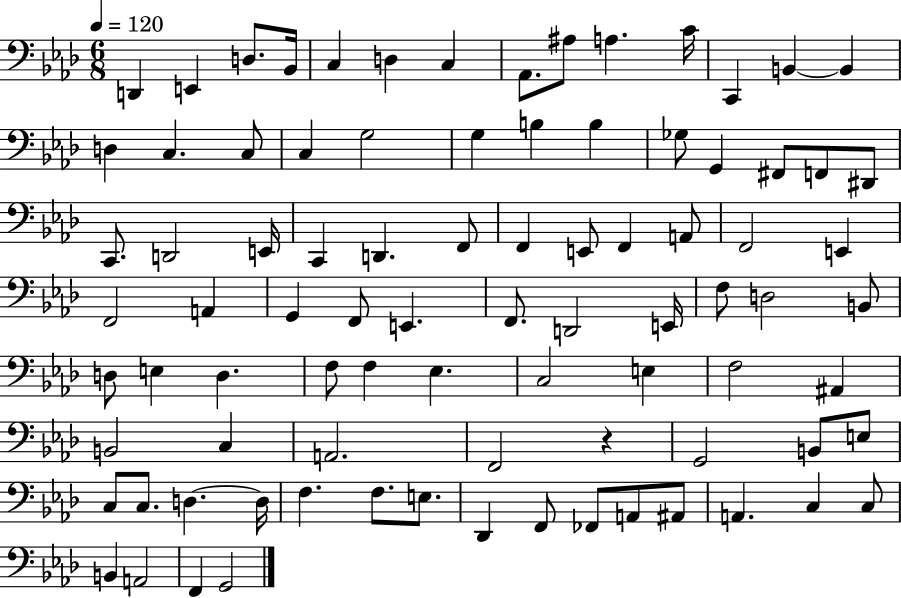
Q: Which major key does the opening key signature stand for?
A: Ab major